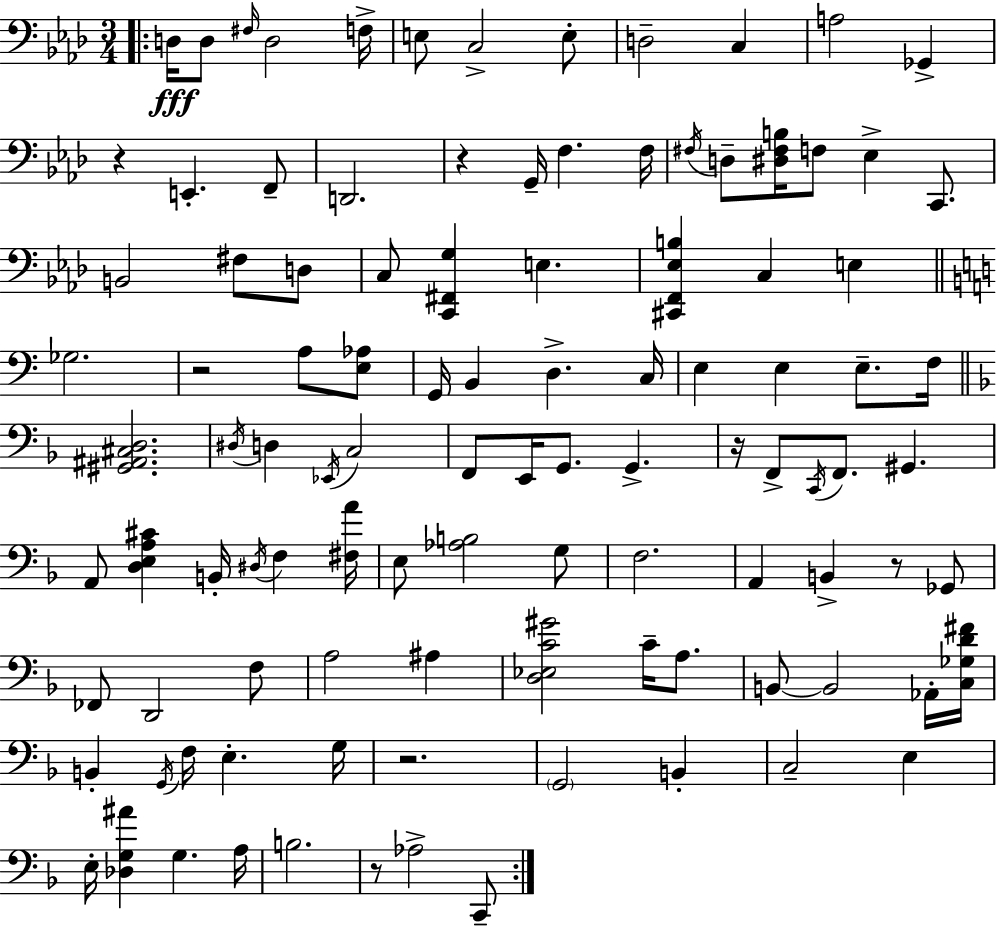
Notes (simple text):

D3/s D3/e {F#3/s} D3/h F3/s E3/e C3/h E3/e D3/h C3/q A3/h Gb2/q R/q E2/q. F2/e D2/h. R/q G2/s F3/q. F3/s {F#3/s} D3/e [D#3,F#3,B3]/s F3/e Eb3/q C2/e. B2/h F#3/e D3/e C3/e [C2,F#2,G3]/q E3/q. [C#2,F2,Eb3,B3]/q C3/q E3/q Gb3/h. R/h A3/e [E3,Ab3]/e G2/s B2/q D3/q. C3/s E3/q E3/q E3/e. F3/s [G#2,A#2,C#3,D3]/h. {D#3/s} D3/q {Eb2/s} C3/h F2/e E2/s G2/e. G2/q. R/s F2/e {C2/s} F2/e. G#2/q. A2/e [D3,E3,A3,C#4]/q B2/s {D#3/s} F3/q [F#3,A4]/s E3/e [Ab3,B3]/h G3/e F3/h. A2/q B2/q R/e Gb2/e Fb2/e D2/h F3/e A3/h A#3/q [D3,Eb3,C4,G#4]/h C4/s A3/e. B2/e B2/h Ab2/s [C3,Gb3,D4,F#4]/s B2/q {G2/s} F3/s E3/q. G3/s R/h. G2/h B2/q C3/h E3/q E3/s [Db3,G3,A#4]/q G3/q. A3/s B3/h. R/e Ab3/h C2/e